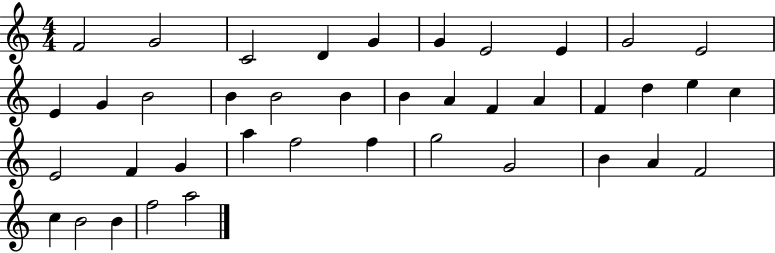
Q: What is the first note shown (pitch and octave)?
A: F4